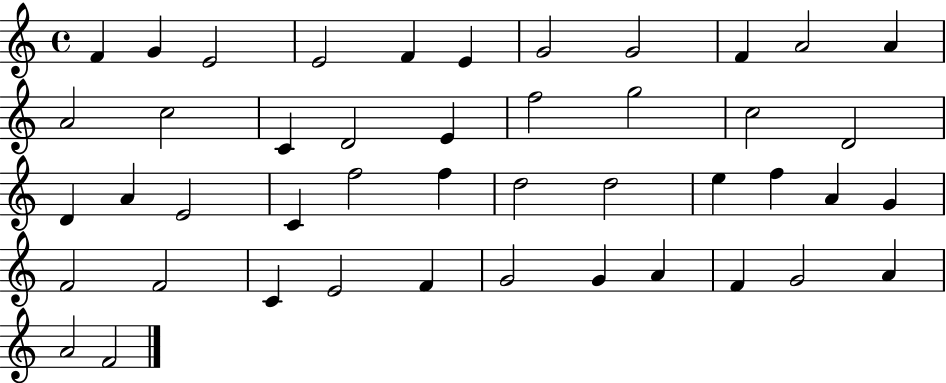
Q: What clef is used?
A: treble